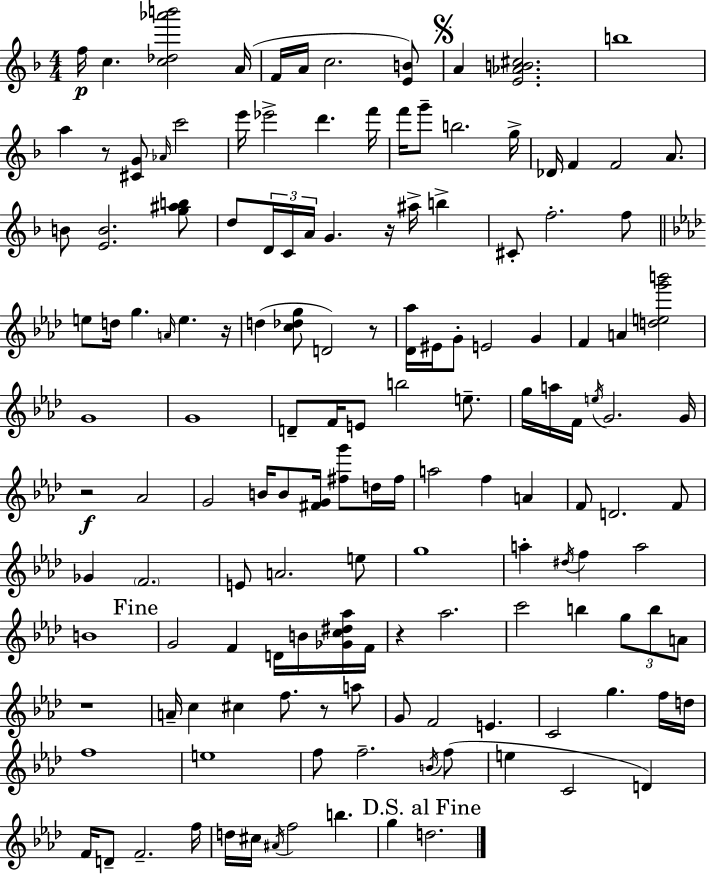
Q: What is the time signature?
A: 4/4